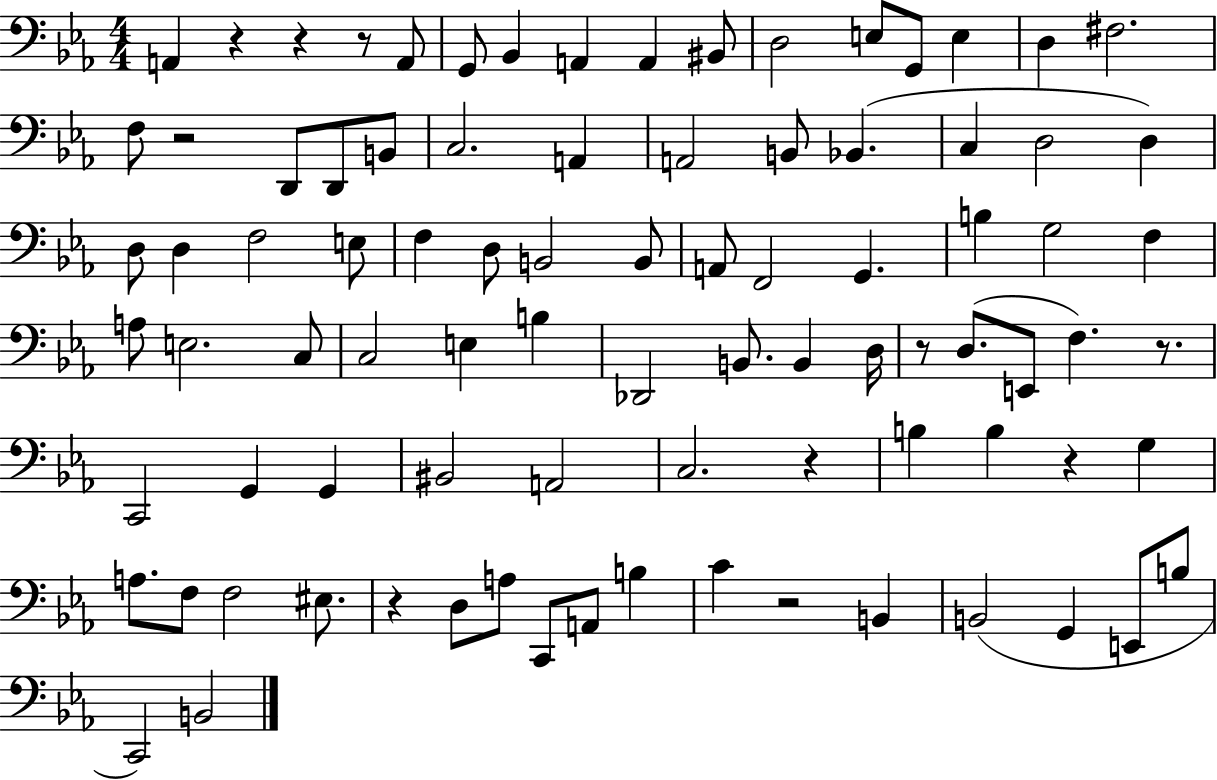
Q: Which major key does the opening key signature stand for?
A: Eb major